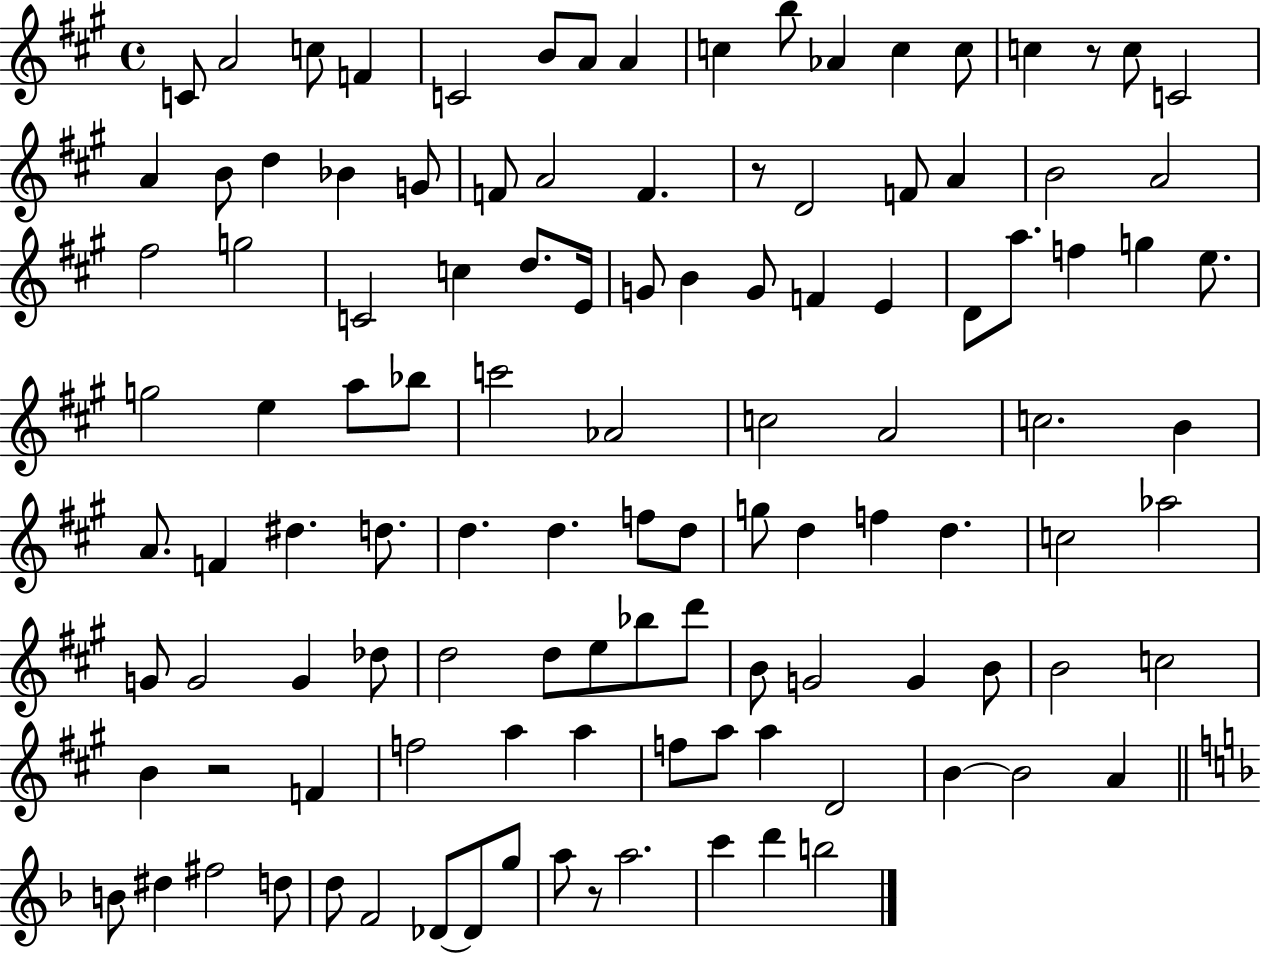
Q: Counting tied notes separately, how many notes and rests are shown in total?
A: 114